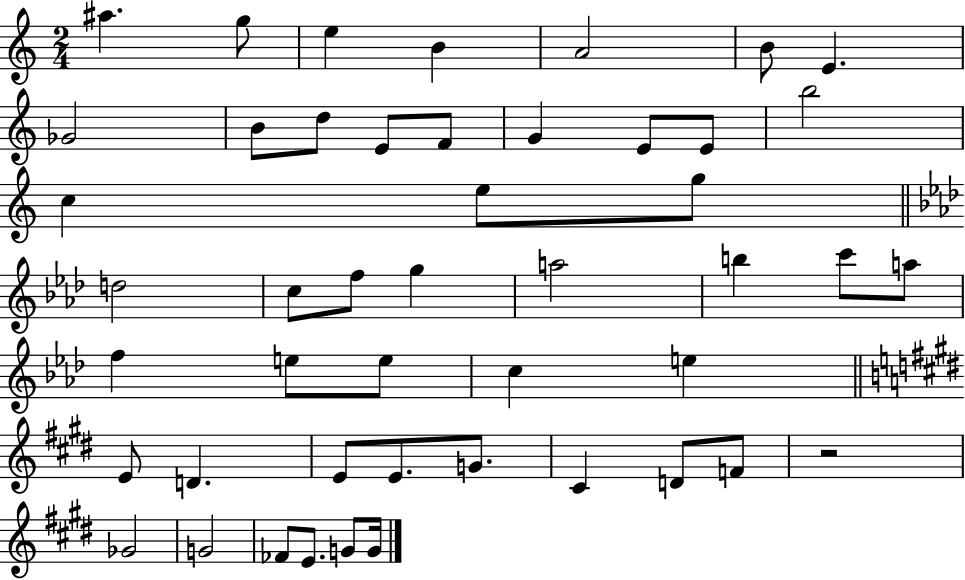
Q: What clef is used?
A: treble